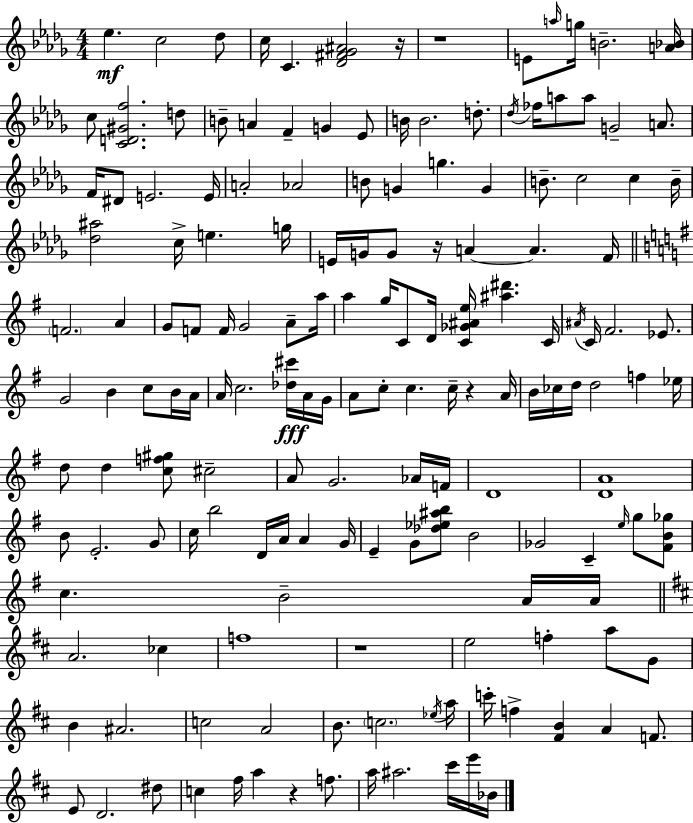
Eb5/q. C5/h Db5/e C5/s C4/q. [Db4,F#4,Gb4,A#4]/h R/s R/w E4/e {A5/s} G5/s B4/h. [A4,Bb4]/s C5/e [C4,D4,G#4,F5]/h. D5/e B4/e A4/q F4/q G4/q Eb4/e B4/s B4/h. D5/e. {Db5/s} Fb5/s A5/e A5/e G4/h A4/e. F4/s D#4/e E4/h. E4/s A4/h Ab4/h B4/e G4/q G5/q. G4/q B4/e. C5/h C5/q B4/s [Db5,A#5]/h C5/s E5/q. G5/s E4/s G4/s G4/e R/s A4/q A4/q. F4/s F4/h. A4/q G4/e F4/e F4/s G4/h A4/e A5/s A5/q G5/s C4/e D4/s [C4,Gb4,A#4,E5]/s [A#5,D#6]/q. C4/s {A#4/s} C4/s F#4/h. Eb4/e. G4/h B4/q C5/e B4/s A4/s A4/s C5/h. [Db5,C#6]/s A4/s G4/s A4/e C5/e C5/q. C5/s R/q A4/s B4/s Cb5/s D5/s D5/h F5/q Eb5/s D5/e D5/q [C5,F5,G#5]/e C#5/h A4/e G4/h. Ab4/s F4/s D4/w [D4,A4]/w B4/e E4/h. G4/e C5/s B5/h D4/s A4/s A4/q G4/s E4/q G4/e [Db5,Eb5,A#5,B5]/e B4/h Gb4/h C4/q {E5/s} G5/e [F#4,B4,Gb5]/e C5/q. B4/h A4/s A4/s A4/h. Cb5/q F5/w R/w E5/h F5/q A5/e G4/e B4/q A#4/h. C5/h A4/h B4/e. C5/h. {Eb5/s} A5/s C6/s F5/q [F#4,B4]/q A4/q F4/e. E4/e D4/h. D#5/e C5/q F#5/s A5/q R/q F5/e. A5/s A#5/h. C#6/s E6/s Bb4/s